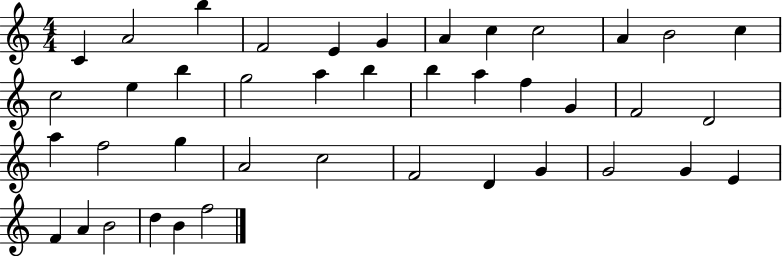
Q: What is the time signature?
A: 4/4